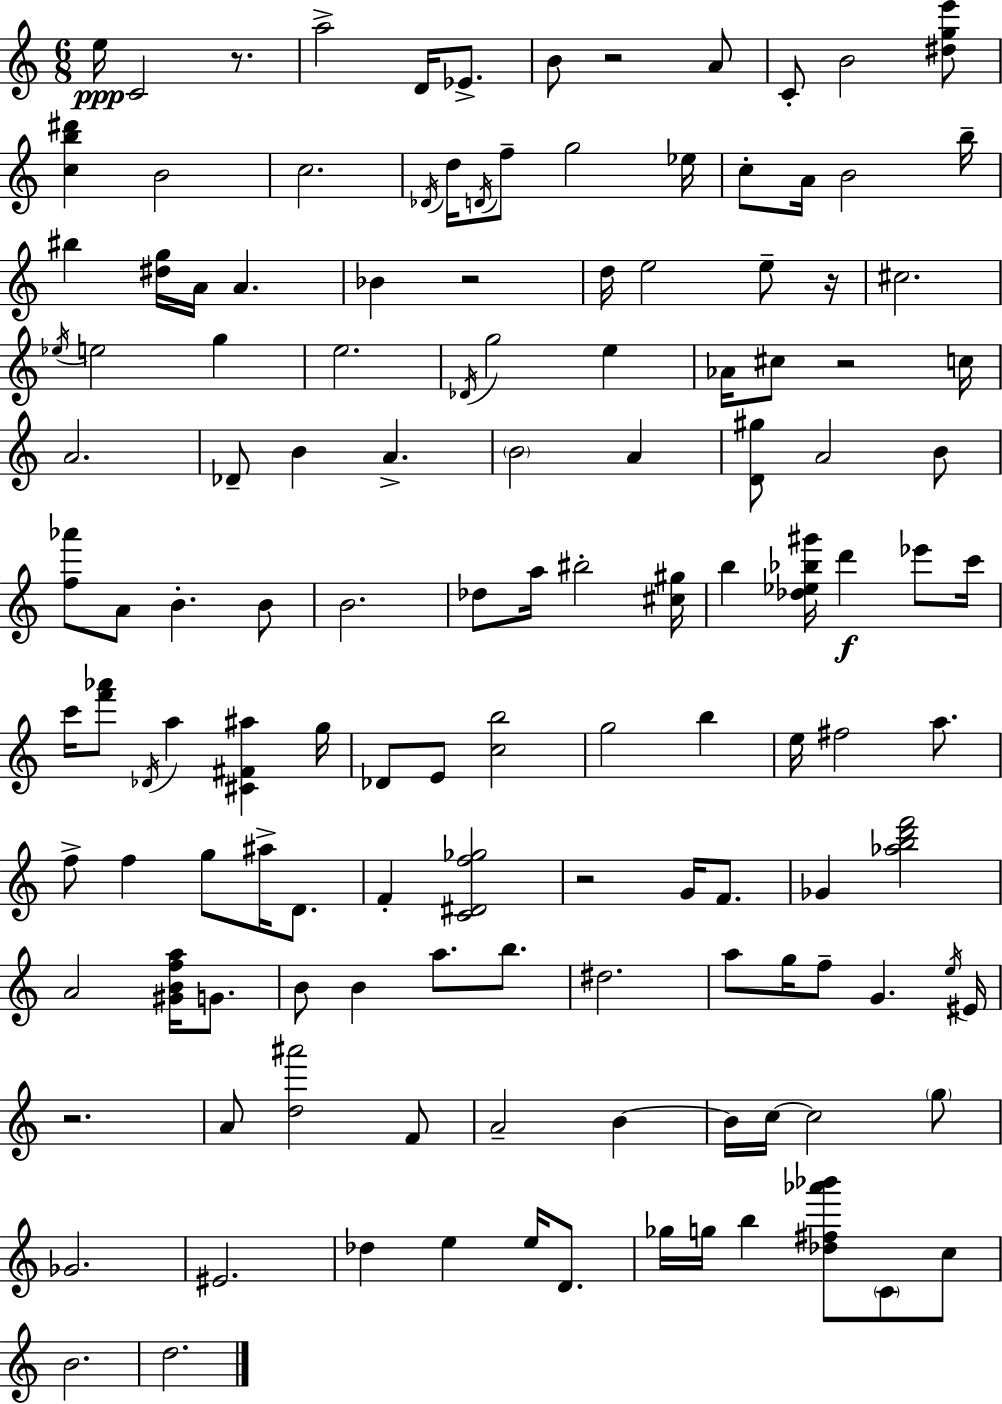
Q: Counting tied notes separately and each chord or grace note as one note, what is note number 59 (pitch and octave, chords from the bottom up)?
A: B#5